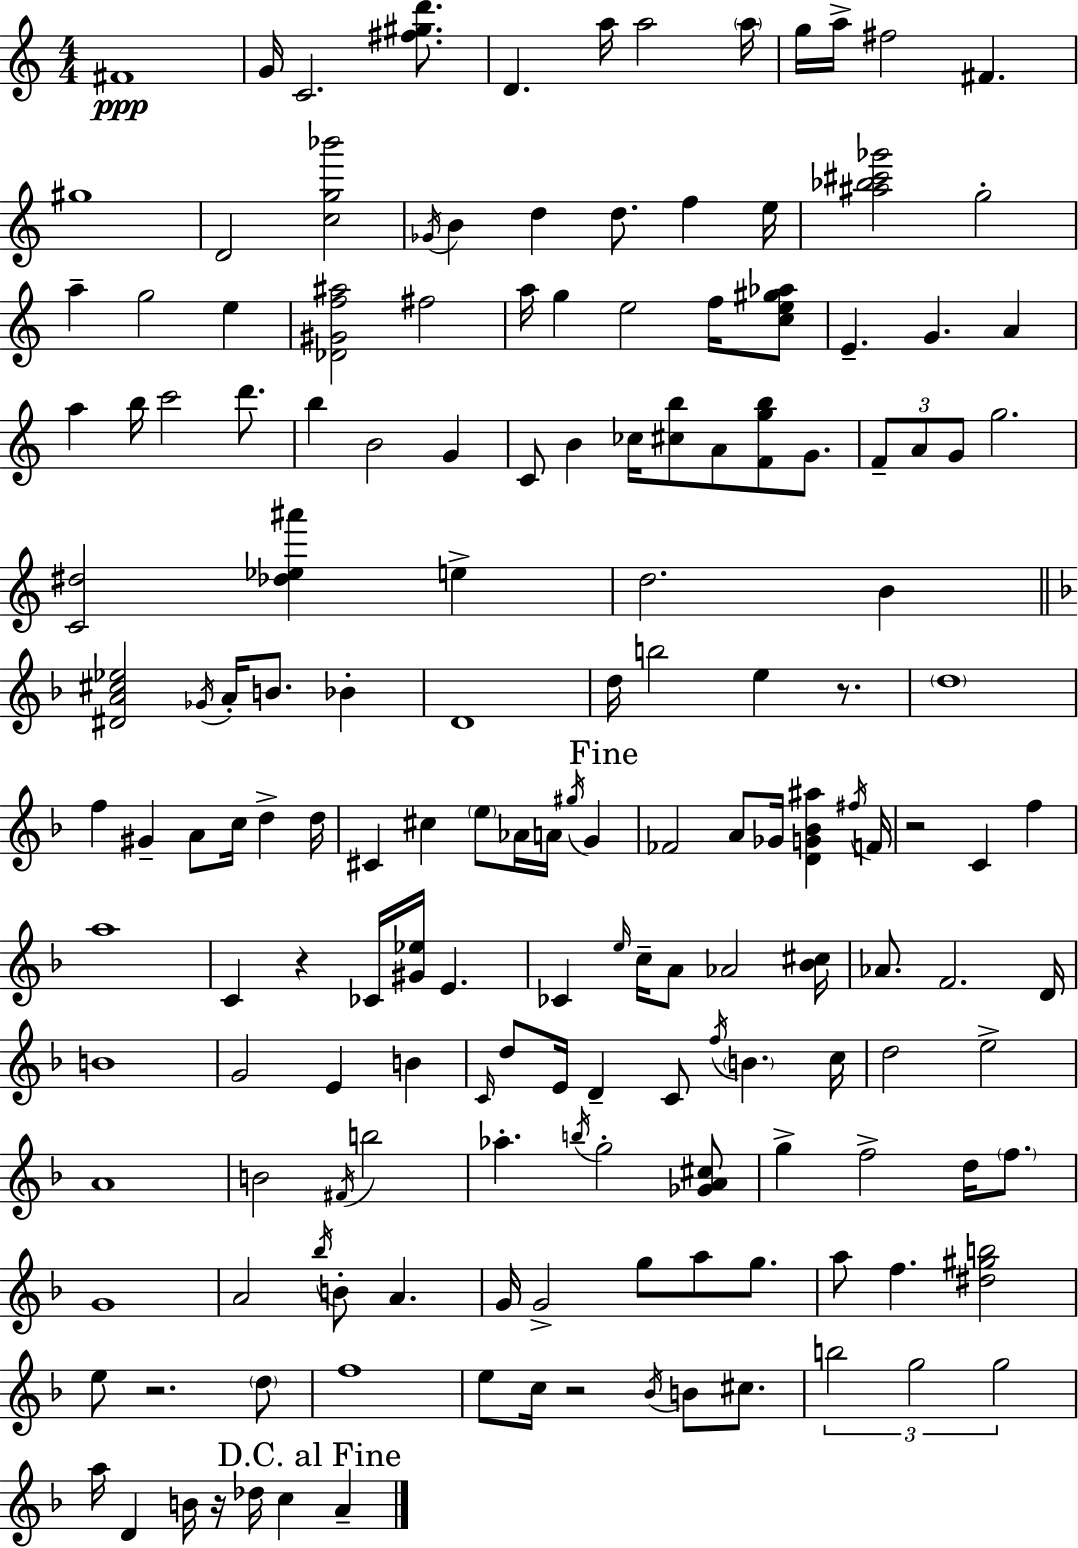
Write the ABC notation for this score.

X:1
T:
M:4/4
L:1/8
K:Am
!ppp!^F8 | G/2 C6 [^f^gd']3/2 | D3 a/2 a4 a/2 | g/2 !accent!a/2 ^f4 ^F3 |
^g8 | D4 [cg_b']4 | {/_G/2} B2 d2 d3/2 f2 e/2 | [^a_b^c'_g']4 .=g4 |
!tenuto!a2 g4 e2 | [_D^Gf^a]4 ^f4 | a/2 g2 e4 f/2 [ce^g_a] | !tenuto!E3 G3 A2 |
a2 b/2 c'4 d'3/2 | b2 B4 G2 | C B2 _c/2 [^cb] A [Fgb] G3/2 | (3!tenuto!F A G g6 |
[C^d]4 [_d_e^a']2 !accent!=e2 | d6 B2 ||
K:F
[^DA^c_e]4 {/_G/2} .A/2 =B3/2 ._B2 | D8 | d/2 =b4 e2 z3/2 | d8 |
f2 !tenuto!^G2 A c/2 !accent!d2 d/2 | ^C2 ^c2 e _A/2 =A/2 {/^g/2} =G2 "^Fine"| _F4 A _G/2 [D=GB^a]2 {/^f/2} =F/2 | z4 C2 f2 |
a8 | C2 z2 _C/2 [^G_e]/2 =E3 | _C2 {e/2} !tenuto!=c/2 A _A4 [B^c]/2 | _A3/2 F6 D/2 |
=B8 | G4 E2 =B2 | {C/2} d E/2 !tenuto!D2 C {/f/2} =B3 c/2 | d4 !accent!e4 |
A8 | =B4 {/^F/2} =b4 | ._a3 {/=b/2} .g4 [_G=A^c] | !accent!g2 !accent!f4 d/2 f3/2 |
G8 | A4 {/b/2} .=B A3 | G/2 !accent!G4 g a g3/2 | a f3 [^d^g=b]4 |
e z6 d | f8 | e c/2 z4 {/B/2} =B ^c3/2 | (3=b4 g4 g4 |
a/2 D2 =B/2 z/2 _d/2 c2 !tenuto!A2 "^D.C. al Fine"|]